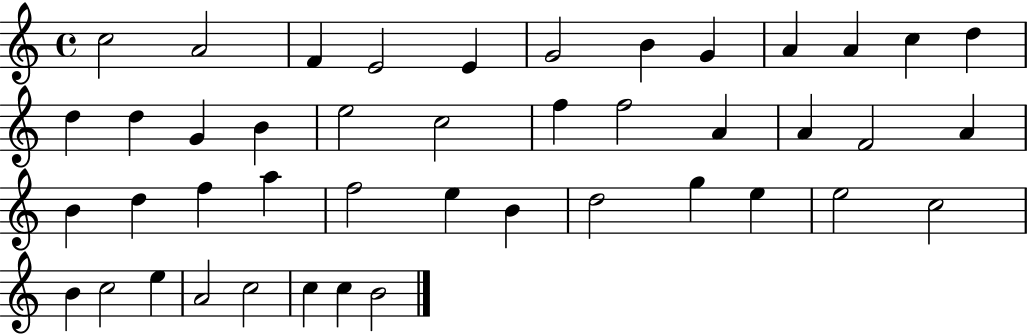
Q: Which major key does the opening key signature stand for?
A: C major